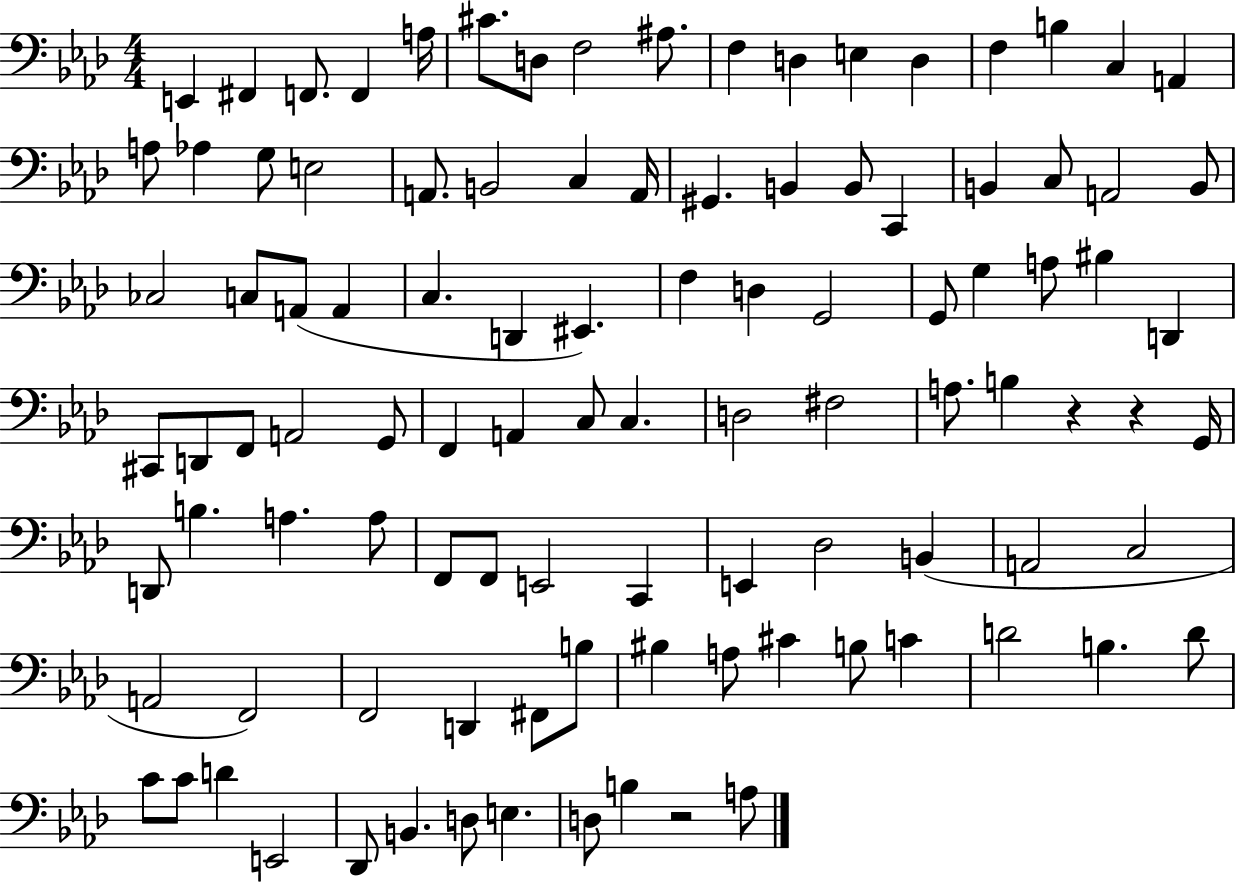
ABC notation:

X:1
T:
M:4/4
L:1/8
K:Ab clef=bass
=E,,2 ^F,,2 =F,,3/2 =F,,2 =A,/2 | ^C3/2 =D, F,4 ^A,3/2 | F,2 =D,2 =E,2 =D,2 | F,2 =B,2 C,2 =A,,2 |
=A, _A,2 G, =E,4 | =A,,3/2 =B,,4 C,2 =A,,/2 | ^G,,3 =B,,2 =B,, C,,2 | =B,,2 C, =A,,4 =B,, |
_C,4 =C, (=A,, =A,,2 | C,3 =D,,2 ^E,,3) | F,2 =D,2 G,,4 | G,, G,2 =A, ^B,2 =D,,2 |
^C,, =D,, F,, =A,,4 G,, | F,,2 =A,,2 C, C,3 | =D,4 ^F,4 | =A,3/2 =B,2 z2 z2 G,,/2 |
=D,, =B,3 =A,3 =A, | F,, F,, =E,,4 C,,2 | =E,,2 D,4 (=B,,2 | =A,,4 C,4 |
=A,,4 F,,4) | F,,4 =D,,2 ^F,, =B, | ^B,2 =A, ^C2 =B, =C2 | =D4 =B,3 =D |
C C =D2 =E,,4 | D,, =B,,3 =D, =E,3 | =D, =B,2 z4 =A, |]